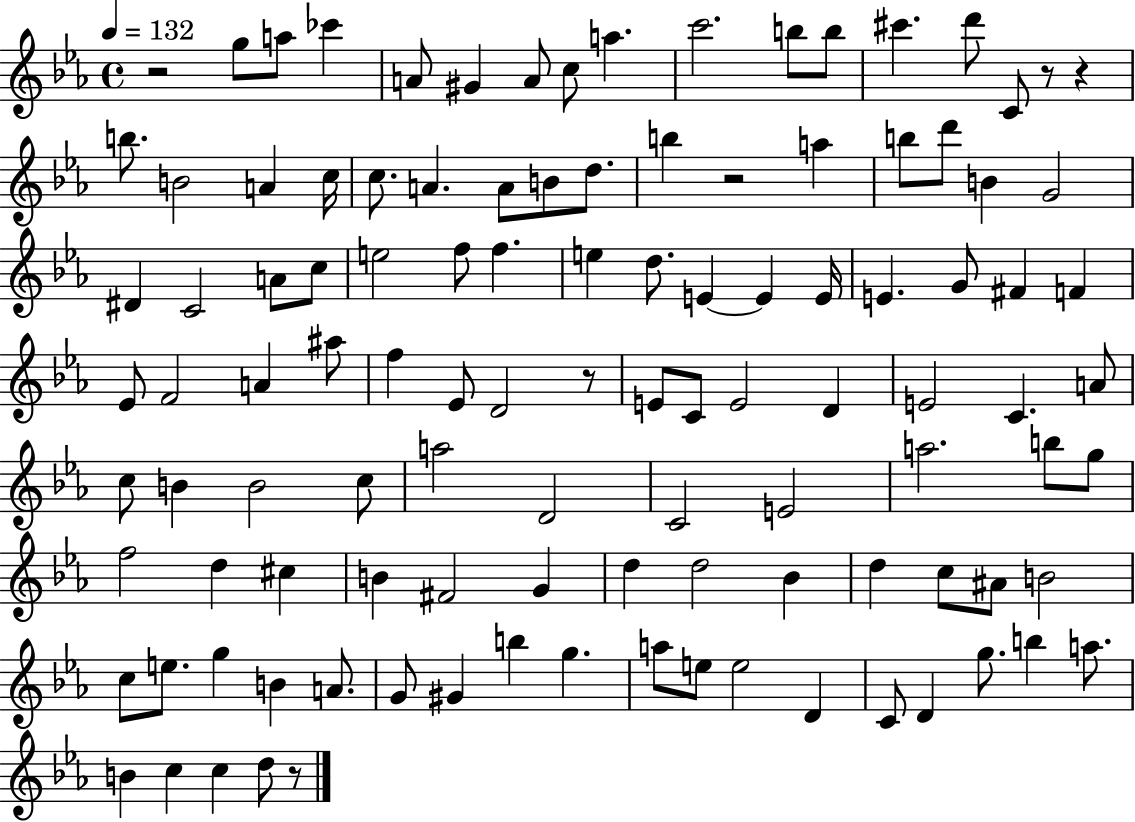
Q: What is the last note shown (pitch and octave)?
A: D5